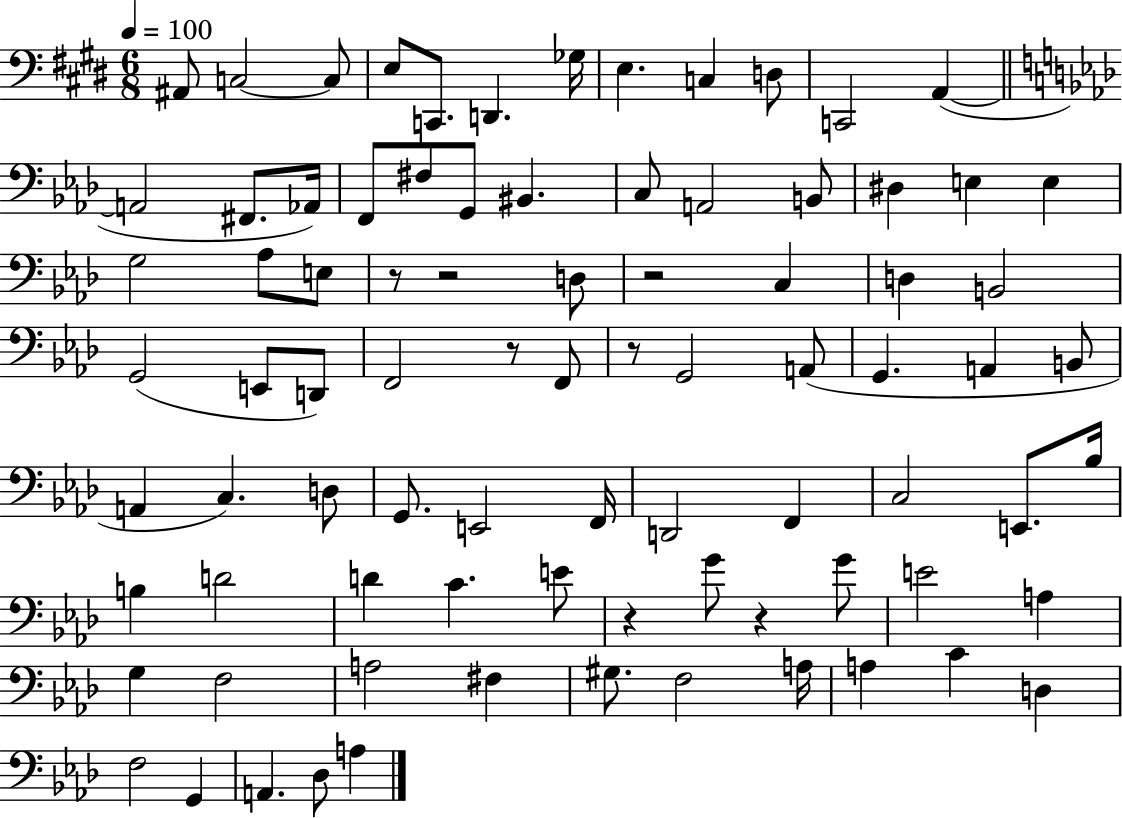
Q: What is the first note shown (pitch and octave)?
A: A#2